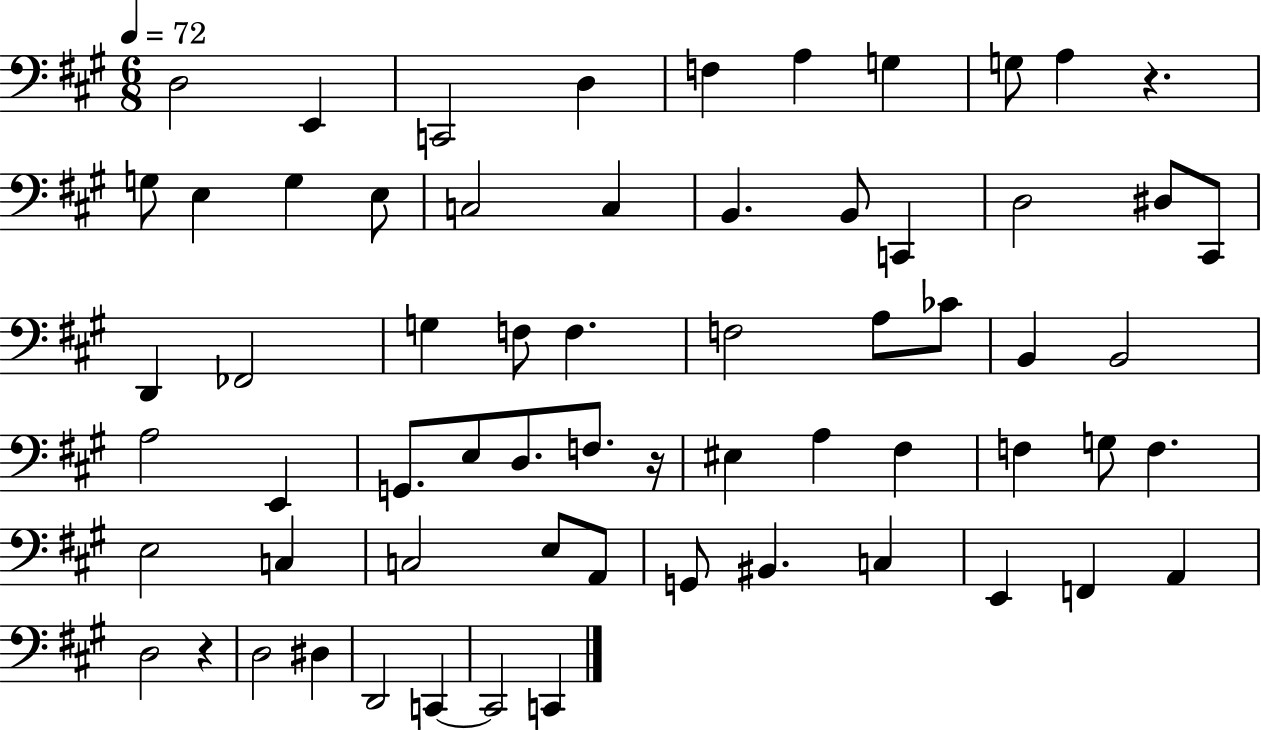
D3/h E2/q C2/h D3/q F3/q A3/q G3/q G3/e A3/q R/q. G3/e E3/q G3/q E3/e C3/h C3/q B2/q. B2/e C2/q D3/h D#3/e C#2/e D2/q Fb2/h G3/q F3/e F3/q. F3/h A3/e Cb4/e B2/q B2/h A3/h E2/q G2/e. E3/e D3/e. F3/e. R/s E#3/q A3/q F#3/q F3/q G3/e F3/q. E3/h C3/q C3/h E3/e A2/e G2/e B#2/q. C3/q E2/q F2/q A2/q D3/h R/q D3/h D#3/q D2/h C2/q C2/h C2/q